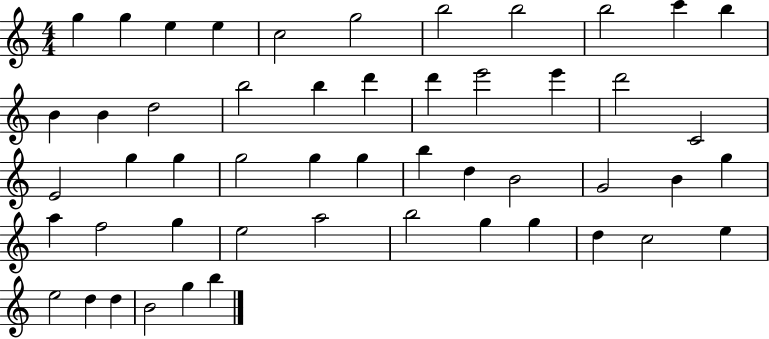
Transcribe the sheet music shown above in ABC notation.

X:1
T:
M:4/4
L:1/8
K:C
g2 g2 e2 e2 | c4 g4 | b4 b4 | b4 c'2 b2 |
B2 B2 d4 | b4 b2 d'2 | d'2 e'4 e'2 | d'4 C4 |
E4 g2 g2 | g4 g2 g2 | b2 d2 B4 | G4 B2 g2 |
a2 f4 g2 | e4 a4 | b4 g2 g2 | d2 c4 e2 |
e4 d2 d2 | B4 g2 b2 |]